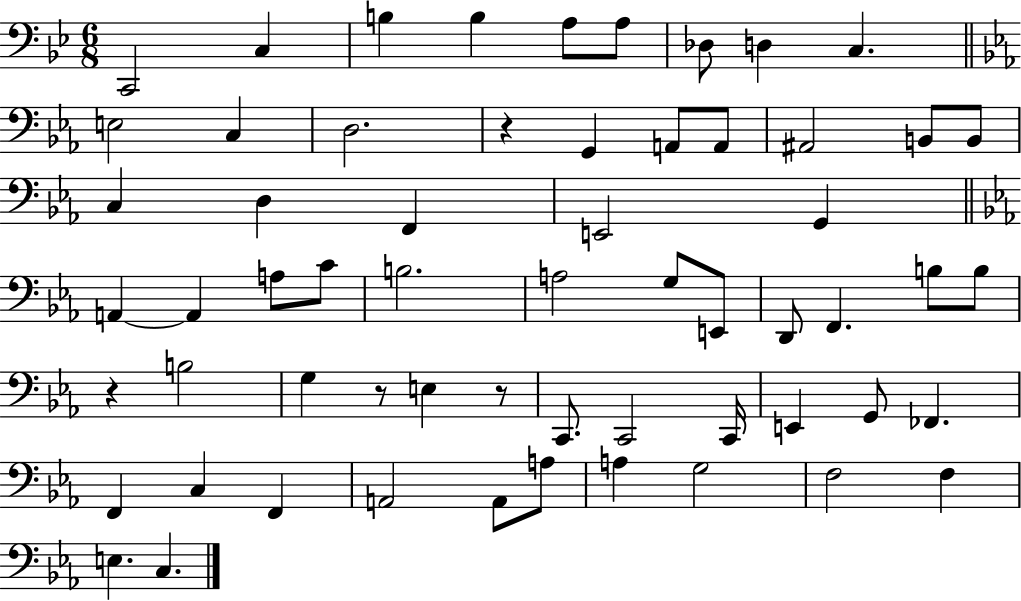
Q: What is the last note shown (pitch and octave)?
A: C3